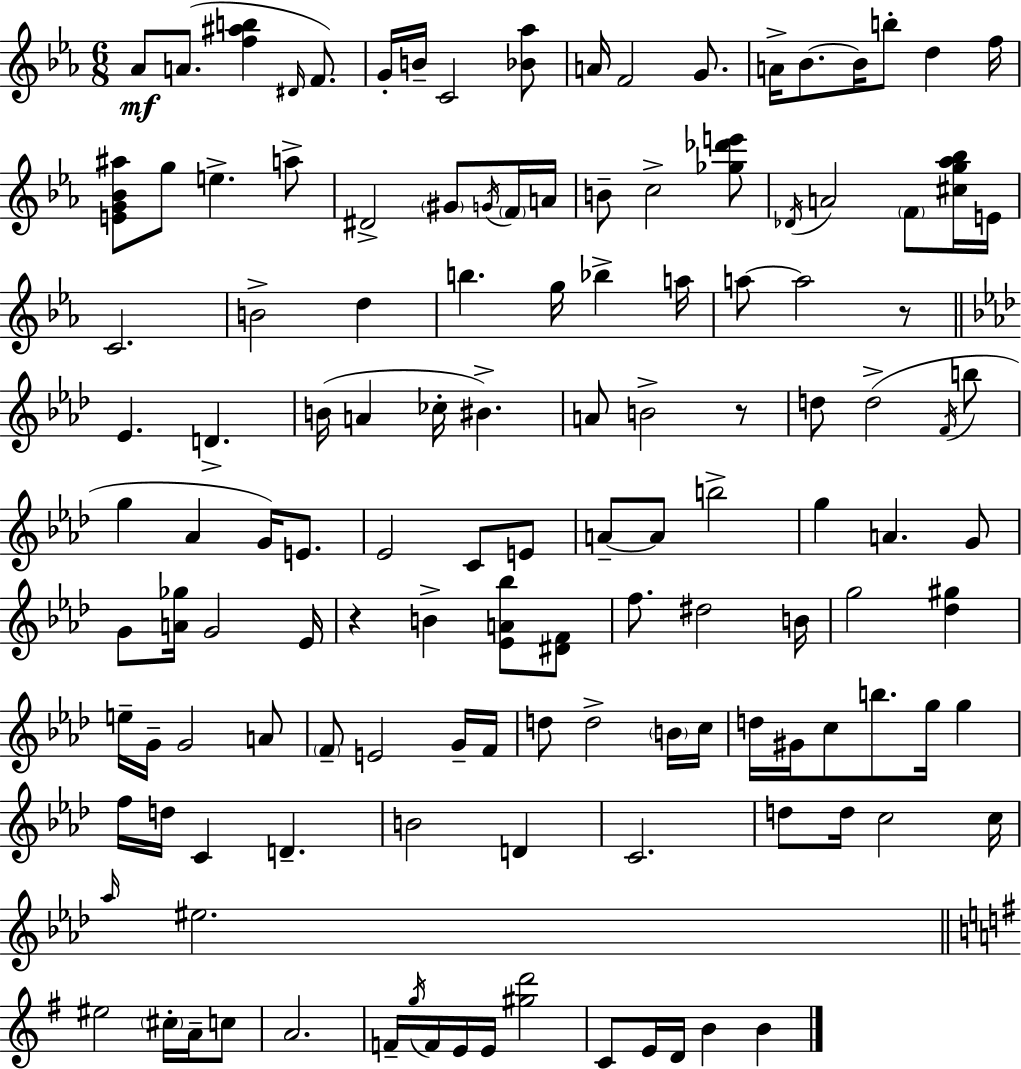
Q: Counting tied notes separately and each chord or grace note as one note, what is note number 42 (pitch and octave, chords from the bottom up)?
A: A5